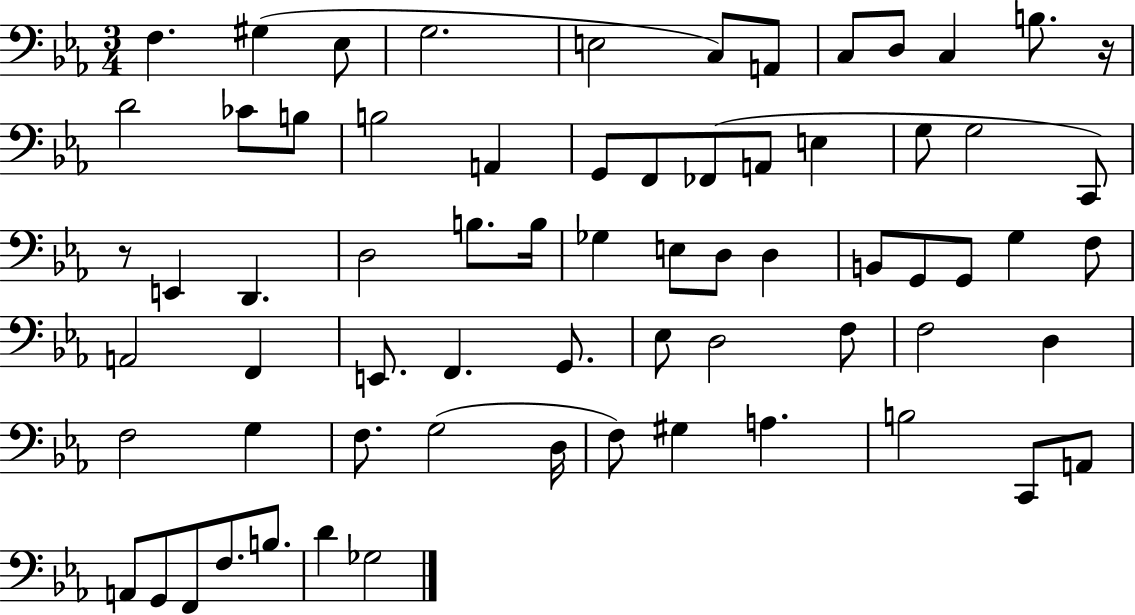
{
  \clef bass
  \numericTimeSignature
  \time 3/4
  \key ees \major
  f4. gis4( ees8 | g2. | e2 c8) a,8 | c8 d8 c4 b8. r16 | \break d'2 ces'8 b8 | b2 a,4 | g,8 f,8 fes,8( a,8 e4 | g8 g2 c,8) | \break r8 e,4 d,4. | d2 b8. b16 | ges4 e8 d8 d4 | b,8 g,8 g,8 g4 f8 | \break a,2 f,4 | e,8. f,4. g,8. | ees8 d2 f8 | f2 d4 | \break f2 g4 | f8. g2( d16 | f8) gis4 a4. | b2 c,8 a,8 | \break a,8 g,8 f,8 f8. b8. | d'4 ges2 | \bar "|."
}